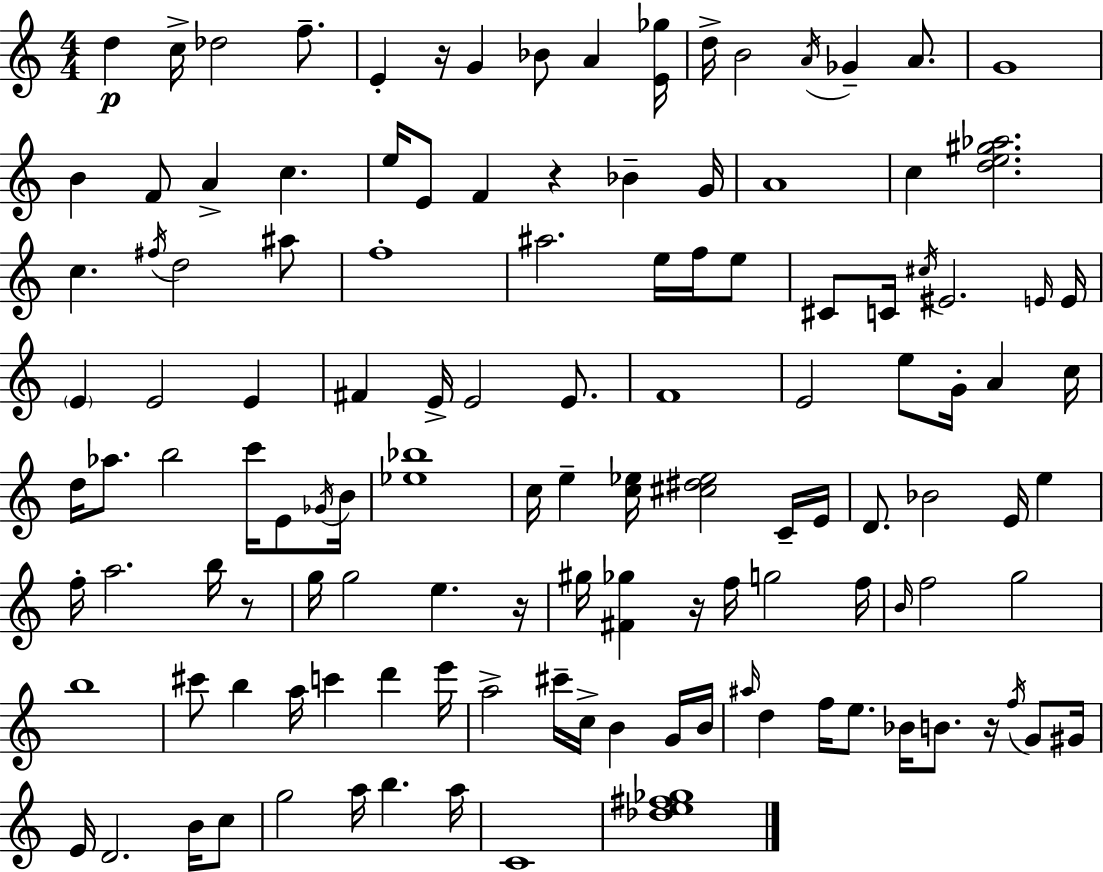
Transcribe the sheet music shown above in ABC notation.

X:1
T:
M:4/4
L:1/8
K:C
!p!d2 !accent!c/2 _d4 !tenuto!f3/2 | .E2 z/2 G2 _B A2 [E_g]/2 | !accent!d/2 B4 {/A/2} !tenuto!_G2 A3/2 | G8 |
B2 F !accent!A2 c3 | e/2 E F2 z2 !tenuto!_B2 G/2 | A8 | c2 [de^g_a]6 |
c3 {/^f/2} d4 ^a | .f8 | ^a6 e/2 f/2 e | ^C =C/2 {/^c/2} ^E6 {=E/2} =E/2 |
E2 E4 E2 | ^F2 !accent!E/2 E4 E3/2 | F8 | E4 e .G/2 A2 c/2 |
d/2 _a3/2 b4 c'/2 E {/_G/2} B/2 | [_e_b]8 | c/2 !tenuto!e2 [c_e]/2 [^c^d_e]4 !tenuto!=C/2 =E/2 | D3/2 _B4 E/2 e2 |
.f/2 a6 b/2 z | g/2 g4 e3 z/2 | ^g/2 [^F_g]2 z/2 =f/2 =g4 =f/2 | {B/2} f4 g4 |
b8 | ^c' b2 a/2 =c'2 d'2 e'/2 | !accent!a4 !tenuto!^c'/2 !accent!=c/2 B2 G/2 B/2 | {^a/2} d2 f/2 e3/2 _B/2 =B3/2 z/2 {/f/2} G ^G/2 |
E/2 D6 B/2 c | g4 a/2 b3 a/2 | C8 | [_de^f_g]8 |]